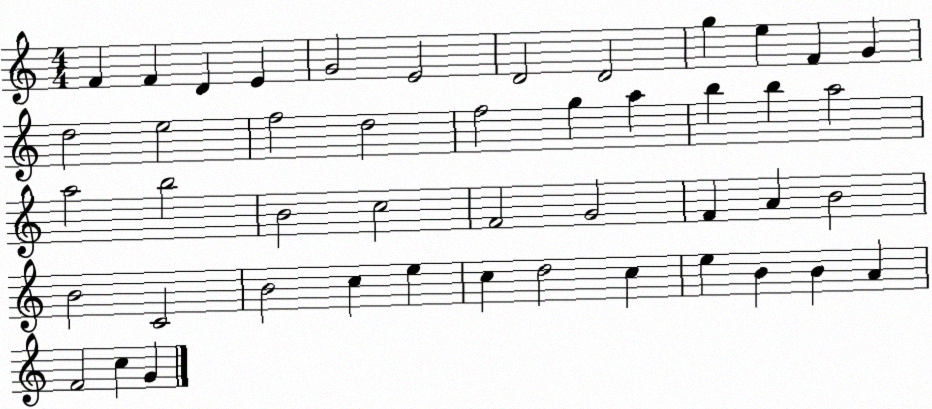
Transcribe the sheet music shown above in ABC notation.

X:1
T:
M:4/4
L:1/8
K:C
F2 F2 D2 E2 | G4 E4 | D4 D4 | g2 e2 F2 G2 |
d4 e4 | f4 d4 | f4 g2 a2 | b2 b2 a4 |
a4 b4 | B4 c4 | F4 G4 | F2 A2 B4 |
B4 C4 | B4 c2 e2 | c2 d4 c2 | e2 B2 B2 A2 |
F4 c2 G2 |]